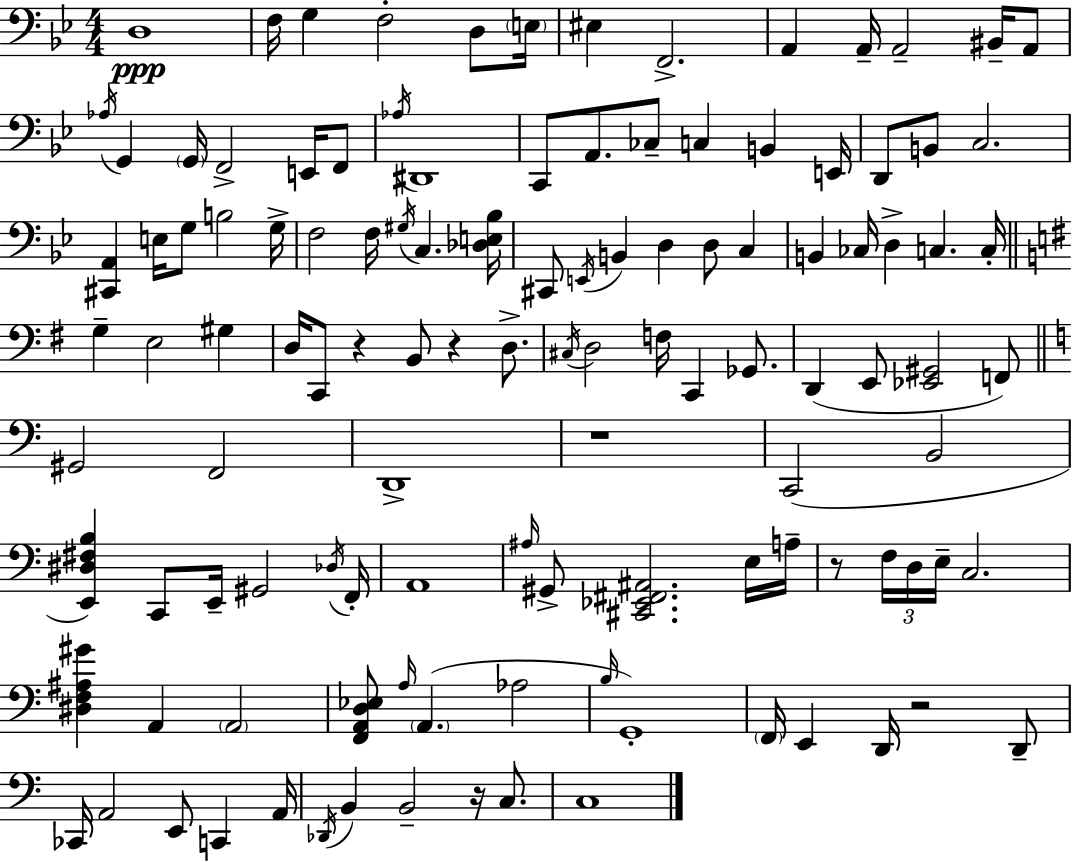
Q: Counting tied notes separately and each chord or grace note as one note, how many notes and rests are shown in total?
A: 117